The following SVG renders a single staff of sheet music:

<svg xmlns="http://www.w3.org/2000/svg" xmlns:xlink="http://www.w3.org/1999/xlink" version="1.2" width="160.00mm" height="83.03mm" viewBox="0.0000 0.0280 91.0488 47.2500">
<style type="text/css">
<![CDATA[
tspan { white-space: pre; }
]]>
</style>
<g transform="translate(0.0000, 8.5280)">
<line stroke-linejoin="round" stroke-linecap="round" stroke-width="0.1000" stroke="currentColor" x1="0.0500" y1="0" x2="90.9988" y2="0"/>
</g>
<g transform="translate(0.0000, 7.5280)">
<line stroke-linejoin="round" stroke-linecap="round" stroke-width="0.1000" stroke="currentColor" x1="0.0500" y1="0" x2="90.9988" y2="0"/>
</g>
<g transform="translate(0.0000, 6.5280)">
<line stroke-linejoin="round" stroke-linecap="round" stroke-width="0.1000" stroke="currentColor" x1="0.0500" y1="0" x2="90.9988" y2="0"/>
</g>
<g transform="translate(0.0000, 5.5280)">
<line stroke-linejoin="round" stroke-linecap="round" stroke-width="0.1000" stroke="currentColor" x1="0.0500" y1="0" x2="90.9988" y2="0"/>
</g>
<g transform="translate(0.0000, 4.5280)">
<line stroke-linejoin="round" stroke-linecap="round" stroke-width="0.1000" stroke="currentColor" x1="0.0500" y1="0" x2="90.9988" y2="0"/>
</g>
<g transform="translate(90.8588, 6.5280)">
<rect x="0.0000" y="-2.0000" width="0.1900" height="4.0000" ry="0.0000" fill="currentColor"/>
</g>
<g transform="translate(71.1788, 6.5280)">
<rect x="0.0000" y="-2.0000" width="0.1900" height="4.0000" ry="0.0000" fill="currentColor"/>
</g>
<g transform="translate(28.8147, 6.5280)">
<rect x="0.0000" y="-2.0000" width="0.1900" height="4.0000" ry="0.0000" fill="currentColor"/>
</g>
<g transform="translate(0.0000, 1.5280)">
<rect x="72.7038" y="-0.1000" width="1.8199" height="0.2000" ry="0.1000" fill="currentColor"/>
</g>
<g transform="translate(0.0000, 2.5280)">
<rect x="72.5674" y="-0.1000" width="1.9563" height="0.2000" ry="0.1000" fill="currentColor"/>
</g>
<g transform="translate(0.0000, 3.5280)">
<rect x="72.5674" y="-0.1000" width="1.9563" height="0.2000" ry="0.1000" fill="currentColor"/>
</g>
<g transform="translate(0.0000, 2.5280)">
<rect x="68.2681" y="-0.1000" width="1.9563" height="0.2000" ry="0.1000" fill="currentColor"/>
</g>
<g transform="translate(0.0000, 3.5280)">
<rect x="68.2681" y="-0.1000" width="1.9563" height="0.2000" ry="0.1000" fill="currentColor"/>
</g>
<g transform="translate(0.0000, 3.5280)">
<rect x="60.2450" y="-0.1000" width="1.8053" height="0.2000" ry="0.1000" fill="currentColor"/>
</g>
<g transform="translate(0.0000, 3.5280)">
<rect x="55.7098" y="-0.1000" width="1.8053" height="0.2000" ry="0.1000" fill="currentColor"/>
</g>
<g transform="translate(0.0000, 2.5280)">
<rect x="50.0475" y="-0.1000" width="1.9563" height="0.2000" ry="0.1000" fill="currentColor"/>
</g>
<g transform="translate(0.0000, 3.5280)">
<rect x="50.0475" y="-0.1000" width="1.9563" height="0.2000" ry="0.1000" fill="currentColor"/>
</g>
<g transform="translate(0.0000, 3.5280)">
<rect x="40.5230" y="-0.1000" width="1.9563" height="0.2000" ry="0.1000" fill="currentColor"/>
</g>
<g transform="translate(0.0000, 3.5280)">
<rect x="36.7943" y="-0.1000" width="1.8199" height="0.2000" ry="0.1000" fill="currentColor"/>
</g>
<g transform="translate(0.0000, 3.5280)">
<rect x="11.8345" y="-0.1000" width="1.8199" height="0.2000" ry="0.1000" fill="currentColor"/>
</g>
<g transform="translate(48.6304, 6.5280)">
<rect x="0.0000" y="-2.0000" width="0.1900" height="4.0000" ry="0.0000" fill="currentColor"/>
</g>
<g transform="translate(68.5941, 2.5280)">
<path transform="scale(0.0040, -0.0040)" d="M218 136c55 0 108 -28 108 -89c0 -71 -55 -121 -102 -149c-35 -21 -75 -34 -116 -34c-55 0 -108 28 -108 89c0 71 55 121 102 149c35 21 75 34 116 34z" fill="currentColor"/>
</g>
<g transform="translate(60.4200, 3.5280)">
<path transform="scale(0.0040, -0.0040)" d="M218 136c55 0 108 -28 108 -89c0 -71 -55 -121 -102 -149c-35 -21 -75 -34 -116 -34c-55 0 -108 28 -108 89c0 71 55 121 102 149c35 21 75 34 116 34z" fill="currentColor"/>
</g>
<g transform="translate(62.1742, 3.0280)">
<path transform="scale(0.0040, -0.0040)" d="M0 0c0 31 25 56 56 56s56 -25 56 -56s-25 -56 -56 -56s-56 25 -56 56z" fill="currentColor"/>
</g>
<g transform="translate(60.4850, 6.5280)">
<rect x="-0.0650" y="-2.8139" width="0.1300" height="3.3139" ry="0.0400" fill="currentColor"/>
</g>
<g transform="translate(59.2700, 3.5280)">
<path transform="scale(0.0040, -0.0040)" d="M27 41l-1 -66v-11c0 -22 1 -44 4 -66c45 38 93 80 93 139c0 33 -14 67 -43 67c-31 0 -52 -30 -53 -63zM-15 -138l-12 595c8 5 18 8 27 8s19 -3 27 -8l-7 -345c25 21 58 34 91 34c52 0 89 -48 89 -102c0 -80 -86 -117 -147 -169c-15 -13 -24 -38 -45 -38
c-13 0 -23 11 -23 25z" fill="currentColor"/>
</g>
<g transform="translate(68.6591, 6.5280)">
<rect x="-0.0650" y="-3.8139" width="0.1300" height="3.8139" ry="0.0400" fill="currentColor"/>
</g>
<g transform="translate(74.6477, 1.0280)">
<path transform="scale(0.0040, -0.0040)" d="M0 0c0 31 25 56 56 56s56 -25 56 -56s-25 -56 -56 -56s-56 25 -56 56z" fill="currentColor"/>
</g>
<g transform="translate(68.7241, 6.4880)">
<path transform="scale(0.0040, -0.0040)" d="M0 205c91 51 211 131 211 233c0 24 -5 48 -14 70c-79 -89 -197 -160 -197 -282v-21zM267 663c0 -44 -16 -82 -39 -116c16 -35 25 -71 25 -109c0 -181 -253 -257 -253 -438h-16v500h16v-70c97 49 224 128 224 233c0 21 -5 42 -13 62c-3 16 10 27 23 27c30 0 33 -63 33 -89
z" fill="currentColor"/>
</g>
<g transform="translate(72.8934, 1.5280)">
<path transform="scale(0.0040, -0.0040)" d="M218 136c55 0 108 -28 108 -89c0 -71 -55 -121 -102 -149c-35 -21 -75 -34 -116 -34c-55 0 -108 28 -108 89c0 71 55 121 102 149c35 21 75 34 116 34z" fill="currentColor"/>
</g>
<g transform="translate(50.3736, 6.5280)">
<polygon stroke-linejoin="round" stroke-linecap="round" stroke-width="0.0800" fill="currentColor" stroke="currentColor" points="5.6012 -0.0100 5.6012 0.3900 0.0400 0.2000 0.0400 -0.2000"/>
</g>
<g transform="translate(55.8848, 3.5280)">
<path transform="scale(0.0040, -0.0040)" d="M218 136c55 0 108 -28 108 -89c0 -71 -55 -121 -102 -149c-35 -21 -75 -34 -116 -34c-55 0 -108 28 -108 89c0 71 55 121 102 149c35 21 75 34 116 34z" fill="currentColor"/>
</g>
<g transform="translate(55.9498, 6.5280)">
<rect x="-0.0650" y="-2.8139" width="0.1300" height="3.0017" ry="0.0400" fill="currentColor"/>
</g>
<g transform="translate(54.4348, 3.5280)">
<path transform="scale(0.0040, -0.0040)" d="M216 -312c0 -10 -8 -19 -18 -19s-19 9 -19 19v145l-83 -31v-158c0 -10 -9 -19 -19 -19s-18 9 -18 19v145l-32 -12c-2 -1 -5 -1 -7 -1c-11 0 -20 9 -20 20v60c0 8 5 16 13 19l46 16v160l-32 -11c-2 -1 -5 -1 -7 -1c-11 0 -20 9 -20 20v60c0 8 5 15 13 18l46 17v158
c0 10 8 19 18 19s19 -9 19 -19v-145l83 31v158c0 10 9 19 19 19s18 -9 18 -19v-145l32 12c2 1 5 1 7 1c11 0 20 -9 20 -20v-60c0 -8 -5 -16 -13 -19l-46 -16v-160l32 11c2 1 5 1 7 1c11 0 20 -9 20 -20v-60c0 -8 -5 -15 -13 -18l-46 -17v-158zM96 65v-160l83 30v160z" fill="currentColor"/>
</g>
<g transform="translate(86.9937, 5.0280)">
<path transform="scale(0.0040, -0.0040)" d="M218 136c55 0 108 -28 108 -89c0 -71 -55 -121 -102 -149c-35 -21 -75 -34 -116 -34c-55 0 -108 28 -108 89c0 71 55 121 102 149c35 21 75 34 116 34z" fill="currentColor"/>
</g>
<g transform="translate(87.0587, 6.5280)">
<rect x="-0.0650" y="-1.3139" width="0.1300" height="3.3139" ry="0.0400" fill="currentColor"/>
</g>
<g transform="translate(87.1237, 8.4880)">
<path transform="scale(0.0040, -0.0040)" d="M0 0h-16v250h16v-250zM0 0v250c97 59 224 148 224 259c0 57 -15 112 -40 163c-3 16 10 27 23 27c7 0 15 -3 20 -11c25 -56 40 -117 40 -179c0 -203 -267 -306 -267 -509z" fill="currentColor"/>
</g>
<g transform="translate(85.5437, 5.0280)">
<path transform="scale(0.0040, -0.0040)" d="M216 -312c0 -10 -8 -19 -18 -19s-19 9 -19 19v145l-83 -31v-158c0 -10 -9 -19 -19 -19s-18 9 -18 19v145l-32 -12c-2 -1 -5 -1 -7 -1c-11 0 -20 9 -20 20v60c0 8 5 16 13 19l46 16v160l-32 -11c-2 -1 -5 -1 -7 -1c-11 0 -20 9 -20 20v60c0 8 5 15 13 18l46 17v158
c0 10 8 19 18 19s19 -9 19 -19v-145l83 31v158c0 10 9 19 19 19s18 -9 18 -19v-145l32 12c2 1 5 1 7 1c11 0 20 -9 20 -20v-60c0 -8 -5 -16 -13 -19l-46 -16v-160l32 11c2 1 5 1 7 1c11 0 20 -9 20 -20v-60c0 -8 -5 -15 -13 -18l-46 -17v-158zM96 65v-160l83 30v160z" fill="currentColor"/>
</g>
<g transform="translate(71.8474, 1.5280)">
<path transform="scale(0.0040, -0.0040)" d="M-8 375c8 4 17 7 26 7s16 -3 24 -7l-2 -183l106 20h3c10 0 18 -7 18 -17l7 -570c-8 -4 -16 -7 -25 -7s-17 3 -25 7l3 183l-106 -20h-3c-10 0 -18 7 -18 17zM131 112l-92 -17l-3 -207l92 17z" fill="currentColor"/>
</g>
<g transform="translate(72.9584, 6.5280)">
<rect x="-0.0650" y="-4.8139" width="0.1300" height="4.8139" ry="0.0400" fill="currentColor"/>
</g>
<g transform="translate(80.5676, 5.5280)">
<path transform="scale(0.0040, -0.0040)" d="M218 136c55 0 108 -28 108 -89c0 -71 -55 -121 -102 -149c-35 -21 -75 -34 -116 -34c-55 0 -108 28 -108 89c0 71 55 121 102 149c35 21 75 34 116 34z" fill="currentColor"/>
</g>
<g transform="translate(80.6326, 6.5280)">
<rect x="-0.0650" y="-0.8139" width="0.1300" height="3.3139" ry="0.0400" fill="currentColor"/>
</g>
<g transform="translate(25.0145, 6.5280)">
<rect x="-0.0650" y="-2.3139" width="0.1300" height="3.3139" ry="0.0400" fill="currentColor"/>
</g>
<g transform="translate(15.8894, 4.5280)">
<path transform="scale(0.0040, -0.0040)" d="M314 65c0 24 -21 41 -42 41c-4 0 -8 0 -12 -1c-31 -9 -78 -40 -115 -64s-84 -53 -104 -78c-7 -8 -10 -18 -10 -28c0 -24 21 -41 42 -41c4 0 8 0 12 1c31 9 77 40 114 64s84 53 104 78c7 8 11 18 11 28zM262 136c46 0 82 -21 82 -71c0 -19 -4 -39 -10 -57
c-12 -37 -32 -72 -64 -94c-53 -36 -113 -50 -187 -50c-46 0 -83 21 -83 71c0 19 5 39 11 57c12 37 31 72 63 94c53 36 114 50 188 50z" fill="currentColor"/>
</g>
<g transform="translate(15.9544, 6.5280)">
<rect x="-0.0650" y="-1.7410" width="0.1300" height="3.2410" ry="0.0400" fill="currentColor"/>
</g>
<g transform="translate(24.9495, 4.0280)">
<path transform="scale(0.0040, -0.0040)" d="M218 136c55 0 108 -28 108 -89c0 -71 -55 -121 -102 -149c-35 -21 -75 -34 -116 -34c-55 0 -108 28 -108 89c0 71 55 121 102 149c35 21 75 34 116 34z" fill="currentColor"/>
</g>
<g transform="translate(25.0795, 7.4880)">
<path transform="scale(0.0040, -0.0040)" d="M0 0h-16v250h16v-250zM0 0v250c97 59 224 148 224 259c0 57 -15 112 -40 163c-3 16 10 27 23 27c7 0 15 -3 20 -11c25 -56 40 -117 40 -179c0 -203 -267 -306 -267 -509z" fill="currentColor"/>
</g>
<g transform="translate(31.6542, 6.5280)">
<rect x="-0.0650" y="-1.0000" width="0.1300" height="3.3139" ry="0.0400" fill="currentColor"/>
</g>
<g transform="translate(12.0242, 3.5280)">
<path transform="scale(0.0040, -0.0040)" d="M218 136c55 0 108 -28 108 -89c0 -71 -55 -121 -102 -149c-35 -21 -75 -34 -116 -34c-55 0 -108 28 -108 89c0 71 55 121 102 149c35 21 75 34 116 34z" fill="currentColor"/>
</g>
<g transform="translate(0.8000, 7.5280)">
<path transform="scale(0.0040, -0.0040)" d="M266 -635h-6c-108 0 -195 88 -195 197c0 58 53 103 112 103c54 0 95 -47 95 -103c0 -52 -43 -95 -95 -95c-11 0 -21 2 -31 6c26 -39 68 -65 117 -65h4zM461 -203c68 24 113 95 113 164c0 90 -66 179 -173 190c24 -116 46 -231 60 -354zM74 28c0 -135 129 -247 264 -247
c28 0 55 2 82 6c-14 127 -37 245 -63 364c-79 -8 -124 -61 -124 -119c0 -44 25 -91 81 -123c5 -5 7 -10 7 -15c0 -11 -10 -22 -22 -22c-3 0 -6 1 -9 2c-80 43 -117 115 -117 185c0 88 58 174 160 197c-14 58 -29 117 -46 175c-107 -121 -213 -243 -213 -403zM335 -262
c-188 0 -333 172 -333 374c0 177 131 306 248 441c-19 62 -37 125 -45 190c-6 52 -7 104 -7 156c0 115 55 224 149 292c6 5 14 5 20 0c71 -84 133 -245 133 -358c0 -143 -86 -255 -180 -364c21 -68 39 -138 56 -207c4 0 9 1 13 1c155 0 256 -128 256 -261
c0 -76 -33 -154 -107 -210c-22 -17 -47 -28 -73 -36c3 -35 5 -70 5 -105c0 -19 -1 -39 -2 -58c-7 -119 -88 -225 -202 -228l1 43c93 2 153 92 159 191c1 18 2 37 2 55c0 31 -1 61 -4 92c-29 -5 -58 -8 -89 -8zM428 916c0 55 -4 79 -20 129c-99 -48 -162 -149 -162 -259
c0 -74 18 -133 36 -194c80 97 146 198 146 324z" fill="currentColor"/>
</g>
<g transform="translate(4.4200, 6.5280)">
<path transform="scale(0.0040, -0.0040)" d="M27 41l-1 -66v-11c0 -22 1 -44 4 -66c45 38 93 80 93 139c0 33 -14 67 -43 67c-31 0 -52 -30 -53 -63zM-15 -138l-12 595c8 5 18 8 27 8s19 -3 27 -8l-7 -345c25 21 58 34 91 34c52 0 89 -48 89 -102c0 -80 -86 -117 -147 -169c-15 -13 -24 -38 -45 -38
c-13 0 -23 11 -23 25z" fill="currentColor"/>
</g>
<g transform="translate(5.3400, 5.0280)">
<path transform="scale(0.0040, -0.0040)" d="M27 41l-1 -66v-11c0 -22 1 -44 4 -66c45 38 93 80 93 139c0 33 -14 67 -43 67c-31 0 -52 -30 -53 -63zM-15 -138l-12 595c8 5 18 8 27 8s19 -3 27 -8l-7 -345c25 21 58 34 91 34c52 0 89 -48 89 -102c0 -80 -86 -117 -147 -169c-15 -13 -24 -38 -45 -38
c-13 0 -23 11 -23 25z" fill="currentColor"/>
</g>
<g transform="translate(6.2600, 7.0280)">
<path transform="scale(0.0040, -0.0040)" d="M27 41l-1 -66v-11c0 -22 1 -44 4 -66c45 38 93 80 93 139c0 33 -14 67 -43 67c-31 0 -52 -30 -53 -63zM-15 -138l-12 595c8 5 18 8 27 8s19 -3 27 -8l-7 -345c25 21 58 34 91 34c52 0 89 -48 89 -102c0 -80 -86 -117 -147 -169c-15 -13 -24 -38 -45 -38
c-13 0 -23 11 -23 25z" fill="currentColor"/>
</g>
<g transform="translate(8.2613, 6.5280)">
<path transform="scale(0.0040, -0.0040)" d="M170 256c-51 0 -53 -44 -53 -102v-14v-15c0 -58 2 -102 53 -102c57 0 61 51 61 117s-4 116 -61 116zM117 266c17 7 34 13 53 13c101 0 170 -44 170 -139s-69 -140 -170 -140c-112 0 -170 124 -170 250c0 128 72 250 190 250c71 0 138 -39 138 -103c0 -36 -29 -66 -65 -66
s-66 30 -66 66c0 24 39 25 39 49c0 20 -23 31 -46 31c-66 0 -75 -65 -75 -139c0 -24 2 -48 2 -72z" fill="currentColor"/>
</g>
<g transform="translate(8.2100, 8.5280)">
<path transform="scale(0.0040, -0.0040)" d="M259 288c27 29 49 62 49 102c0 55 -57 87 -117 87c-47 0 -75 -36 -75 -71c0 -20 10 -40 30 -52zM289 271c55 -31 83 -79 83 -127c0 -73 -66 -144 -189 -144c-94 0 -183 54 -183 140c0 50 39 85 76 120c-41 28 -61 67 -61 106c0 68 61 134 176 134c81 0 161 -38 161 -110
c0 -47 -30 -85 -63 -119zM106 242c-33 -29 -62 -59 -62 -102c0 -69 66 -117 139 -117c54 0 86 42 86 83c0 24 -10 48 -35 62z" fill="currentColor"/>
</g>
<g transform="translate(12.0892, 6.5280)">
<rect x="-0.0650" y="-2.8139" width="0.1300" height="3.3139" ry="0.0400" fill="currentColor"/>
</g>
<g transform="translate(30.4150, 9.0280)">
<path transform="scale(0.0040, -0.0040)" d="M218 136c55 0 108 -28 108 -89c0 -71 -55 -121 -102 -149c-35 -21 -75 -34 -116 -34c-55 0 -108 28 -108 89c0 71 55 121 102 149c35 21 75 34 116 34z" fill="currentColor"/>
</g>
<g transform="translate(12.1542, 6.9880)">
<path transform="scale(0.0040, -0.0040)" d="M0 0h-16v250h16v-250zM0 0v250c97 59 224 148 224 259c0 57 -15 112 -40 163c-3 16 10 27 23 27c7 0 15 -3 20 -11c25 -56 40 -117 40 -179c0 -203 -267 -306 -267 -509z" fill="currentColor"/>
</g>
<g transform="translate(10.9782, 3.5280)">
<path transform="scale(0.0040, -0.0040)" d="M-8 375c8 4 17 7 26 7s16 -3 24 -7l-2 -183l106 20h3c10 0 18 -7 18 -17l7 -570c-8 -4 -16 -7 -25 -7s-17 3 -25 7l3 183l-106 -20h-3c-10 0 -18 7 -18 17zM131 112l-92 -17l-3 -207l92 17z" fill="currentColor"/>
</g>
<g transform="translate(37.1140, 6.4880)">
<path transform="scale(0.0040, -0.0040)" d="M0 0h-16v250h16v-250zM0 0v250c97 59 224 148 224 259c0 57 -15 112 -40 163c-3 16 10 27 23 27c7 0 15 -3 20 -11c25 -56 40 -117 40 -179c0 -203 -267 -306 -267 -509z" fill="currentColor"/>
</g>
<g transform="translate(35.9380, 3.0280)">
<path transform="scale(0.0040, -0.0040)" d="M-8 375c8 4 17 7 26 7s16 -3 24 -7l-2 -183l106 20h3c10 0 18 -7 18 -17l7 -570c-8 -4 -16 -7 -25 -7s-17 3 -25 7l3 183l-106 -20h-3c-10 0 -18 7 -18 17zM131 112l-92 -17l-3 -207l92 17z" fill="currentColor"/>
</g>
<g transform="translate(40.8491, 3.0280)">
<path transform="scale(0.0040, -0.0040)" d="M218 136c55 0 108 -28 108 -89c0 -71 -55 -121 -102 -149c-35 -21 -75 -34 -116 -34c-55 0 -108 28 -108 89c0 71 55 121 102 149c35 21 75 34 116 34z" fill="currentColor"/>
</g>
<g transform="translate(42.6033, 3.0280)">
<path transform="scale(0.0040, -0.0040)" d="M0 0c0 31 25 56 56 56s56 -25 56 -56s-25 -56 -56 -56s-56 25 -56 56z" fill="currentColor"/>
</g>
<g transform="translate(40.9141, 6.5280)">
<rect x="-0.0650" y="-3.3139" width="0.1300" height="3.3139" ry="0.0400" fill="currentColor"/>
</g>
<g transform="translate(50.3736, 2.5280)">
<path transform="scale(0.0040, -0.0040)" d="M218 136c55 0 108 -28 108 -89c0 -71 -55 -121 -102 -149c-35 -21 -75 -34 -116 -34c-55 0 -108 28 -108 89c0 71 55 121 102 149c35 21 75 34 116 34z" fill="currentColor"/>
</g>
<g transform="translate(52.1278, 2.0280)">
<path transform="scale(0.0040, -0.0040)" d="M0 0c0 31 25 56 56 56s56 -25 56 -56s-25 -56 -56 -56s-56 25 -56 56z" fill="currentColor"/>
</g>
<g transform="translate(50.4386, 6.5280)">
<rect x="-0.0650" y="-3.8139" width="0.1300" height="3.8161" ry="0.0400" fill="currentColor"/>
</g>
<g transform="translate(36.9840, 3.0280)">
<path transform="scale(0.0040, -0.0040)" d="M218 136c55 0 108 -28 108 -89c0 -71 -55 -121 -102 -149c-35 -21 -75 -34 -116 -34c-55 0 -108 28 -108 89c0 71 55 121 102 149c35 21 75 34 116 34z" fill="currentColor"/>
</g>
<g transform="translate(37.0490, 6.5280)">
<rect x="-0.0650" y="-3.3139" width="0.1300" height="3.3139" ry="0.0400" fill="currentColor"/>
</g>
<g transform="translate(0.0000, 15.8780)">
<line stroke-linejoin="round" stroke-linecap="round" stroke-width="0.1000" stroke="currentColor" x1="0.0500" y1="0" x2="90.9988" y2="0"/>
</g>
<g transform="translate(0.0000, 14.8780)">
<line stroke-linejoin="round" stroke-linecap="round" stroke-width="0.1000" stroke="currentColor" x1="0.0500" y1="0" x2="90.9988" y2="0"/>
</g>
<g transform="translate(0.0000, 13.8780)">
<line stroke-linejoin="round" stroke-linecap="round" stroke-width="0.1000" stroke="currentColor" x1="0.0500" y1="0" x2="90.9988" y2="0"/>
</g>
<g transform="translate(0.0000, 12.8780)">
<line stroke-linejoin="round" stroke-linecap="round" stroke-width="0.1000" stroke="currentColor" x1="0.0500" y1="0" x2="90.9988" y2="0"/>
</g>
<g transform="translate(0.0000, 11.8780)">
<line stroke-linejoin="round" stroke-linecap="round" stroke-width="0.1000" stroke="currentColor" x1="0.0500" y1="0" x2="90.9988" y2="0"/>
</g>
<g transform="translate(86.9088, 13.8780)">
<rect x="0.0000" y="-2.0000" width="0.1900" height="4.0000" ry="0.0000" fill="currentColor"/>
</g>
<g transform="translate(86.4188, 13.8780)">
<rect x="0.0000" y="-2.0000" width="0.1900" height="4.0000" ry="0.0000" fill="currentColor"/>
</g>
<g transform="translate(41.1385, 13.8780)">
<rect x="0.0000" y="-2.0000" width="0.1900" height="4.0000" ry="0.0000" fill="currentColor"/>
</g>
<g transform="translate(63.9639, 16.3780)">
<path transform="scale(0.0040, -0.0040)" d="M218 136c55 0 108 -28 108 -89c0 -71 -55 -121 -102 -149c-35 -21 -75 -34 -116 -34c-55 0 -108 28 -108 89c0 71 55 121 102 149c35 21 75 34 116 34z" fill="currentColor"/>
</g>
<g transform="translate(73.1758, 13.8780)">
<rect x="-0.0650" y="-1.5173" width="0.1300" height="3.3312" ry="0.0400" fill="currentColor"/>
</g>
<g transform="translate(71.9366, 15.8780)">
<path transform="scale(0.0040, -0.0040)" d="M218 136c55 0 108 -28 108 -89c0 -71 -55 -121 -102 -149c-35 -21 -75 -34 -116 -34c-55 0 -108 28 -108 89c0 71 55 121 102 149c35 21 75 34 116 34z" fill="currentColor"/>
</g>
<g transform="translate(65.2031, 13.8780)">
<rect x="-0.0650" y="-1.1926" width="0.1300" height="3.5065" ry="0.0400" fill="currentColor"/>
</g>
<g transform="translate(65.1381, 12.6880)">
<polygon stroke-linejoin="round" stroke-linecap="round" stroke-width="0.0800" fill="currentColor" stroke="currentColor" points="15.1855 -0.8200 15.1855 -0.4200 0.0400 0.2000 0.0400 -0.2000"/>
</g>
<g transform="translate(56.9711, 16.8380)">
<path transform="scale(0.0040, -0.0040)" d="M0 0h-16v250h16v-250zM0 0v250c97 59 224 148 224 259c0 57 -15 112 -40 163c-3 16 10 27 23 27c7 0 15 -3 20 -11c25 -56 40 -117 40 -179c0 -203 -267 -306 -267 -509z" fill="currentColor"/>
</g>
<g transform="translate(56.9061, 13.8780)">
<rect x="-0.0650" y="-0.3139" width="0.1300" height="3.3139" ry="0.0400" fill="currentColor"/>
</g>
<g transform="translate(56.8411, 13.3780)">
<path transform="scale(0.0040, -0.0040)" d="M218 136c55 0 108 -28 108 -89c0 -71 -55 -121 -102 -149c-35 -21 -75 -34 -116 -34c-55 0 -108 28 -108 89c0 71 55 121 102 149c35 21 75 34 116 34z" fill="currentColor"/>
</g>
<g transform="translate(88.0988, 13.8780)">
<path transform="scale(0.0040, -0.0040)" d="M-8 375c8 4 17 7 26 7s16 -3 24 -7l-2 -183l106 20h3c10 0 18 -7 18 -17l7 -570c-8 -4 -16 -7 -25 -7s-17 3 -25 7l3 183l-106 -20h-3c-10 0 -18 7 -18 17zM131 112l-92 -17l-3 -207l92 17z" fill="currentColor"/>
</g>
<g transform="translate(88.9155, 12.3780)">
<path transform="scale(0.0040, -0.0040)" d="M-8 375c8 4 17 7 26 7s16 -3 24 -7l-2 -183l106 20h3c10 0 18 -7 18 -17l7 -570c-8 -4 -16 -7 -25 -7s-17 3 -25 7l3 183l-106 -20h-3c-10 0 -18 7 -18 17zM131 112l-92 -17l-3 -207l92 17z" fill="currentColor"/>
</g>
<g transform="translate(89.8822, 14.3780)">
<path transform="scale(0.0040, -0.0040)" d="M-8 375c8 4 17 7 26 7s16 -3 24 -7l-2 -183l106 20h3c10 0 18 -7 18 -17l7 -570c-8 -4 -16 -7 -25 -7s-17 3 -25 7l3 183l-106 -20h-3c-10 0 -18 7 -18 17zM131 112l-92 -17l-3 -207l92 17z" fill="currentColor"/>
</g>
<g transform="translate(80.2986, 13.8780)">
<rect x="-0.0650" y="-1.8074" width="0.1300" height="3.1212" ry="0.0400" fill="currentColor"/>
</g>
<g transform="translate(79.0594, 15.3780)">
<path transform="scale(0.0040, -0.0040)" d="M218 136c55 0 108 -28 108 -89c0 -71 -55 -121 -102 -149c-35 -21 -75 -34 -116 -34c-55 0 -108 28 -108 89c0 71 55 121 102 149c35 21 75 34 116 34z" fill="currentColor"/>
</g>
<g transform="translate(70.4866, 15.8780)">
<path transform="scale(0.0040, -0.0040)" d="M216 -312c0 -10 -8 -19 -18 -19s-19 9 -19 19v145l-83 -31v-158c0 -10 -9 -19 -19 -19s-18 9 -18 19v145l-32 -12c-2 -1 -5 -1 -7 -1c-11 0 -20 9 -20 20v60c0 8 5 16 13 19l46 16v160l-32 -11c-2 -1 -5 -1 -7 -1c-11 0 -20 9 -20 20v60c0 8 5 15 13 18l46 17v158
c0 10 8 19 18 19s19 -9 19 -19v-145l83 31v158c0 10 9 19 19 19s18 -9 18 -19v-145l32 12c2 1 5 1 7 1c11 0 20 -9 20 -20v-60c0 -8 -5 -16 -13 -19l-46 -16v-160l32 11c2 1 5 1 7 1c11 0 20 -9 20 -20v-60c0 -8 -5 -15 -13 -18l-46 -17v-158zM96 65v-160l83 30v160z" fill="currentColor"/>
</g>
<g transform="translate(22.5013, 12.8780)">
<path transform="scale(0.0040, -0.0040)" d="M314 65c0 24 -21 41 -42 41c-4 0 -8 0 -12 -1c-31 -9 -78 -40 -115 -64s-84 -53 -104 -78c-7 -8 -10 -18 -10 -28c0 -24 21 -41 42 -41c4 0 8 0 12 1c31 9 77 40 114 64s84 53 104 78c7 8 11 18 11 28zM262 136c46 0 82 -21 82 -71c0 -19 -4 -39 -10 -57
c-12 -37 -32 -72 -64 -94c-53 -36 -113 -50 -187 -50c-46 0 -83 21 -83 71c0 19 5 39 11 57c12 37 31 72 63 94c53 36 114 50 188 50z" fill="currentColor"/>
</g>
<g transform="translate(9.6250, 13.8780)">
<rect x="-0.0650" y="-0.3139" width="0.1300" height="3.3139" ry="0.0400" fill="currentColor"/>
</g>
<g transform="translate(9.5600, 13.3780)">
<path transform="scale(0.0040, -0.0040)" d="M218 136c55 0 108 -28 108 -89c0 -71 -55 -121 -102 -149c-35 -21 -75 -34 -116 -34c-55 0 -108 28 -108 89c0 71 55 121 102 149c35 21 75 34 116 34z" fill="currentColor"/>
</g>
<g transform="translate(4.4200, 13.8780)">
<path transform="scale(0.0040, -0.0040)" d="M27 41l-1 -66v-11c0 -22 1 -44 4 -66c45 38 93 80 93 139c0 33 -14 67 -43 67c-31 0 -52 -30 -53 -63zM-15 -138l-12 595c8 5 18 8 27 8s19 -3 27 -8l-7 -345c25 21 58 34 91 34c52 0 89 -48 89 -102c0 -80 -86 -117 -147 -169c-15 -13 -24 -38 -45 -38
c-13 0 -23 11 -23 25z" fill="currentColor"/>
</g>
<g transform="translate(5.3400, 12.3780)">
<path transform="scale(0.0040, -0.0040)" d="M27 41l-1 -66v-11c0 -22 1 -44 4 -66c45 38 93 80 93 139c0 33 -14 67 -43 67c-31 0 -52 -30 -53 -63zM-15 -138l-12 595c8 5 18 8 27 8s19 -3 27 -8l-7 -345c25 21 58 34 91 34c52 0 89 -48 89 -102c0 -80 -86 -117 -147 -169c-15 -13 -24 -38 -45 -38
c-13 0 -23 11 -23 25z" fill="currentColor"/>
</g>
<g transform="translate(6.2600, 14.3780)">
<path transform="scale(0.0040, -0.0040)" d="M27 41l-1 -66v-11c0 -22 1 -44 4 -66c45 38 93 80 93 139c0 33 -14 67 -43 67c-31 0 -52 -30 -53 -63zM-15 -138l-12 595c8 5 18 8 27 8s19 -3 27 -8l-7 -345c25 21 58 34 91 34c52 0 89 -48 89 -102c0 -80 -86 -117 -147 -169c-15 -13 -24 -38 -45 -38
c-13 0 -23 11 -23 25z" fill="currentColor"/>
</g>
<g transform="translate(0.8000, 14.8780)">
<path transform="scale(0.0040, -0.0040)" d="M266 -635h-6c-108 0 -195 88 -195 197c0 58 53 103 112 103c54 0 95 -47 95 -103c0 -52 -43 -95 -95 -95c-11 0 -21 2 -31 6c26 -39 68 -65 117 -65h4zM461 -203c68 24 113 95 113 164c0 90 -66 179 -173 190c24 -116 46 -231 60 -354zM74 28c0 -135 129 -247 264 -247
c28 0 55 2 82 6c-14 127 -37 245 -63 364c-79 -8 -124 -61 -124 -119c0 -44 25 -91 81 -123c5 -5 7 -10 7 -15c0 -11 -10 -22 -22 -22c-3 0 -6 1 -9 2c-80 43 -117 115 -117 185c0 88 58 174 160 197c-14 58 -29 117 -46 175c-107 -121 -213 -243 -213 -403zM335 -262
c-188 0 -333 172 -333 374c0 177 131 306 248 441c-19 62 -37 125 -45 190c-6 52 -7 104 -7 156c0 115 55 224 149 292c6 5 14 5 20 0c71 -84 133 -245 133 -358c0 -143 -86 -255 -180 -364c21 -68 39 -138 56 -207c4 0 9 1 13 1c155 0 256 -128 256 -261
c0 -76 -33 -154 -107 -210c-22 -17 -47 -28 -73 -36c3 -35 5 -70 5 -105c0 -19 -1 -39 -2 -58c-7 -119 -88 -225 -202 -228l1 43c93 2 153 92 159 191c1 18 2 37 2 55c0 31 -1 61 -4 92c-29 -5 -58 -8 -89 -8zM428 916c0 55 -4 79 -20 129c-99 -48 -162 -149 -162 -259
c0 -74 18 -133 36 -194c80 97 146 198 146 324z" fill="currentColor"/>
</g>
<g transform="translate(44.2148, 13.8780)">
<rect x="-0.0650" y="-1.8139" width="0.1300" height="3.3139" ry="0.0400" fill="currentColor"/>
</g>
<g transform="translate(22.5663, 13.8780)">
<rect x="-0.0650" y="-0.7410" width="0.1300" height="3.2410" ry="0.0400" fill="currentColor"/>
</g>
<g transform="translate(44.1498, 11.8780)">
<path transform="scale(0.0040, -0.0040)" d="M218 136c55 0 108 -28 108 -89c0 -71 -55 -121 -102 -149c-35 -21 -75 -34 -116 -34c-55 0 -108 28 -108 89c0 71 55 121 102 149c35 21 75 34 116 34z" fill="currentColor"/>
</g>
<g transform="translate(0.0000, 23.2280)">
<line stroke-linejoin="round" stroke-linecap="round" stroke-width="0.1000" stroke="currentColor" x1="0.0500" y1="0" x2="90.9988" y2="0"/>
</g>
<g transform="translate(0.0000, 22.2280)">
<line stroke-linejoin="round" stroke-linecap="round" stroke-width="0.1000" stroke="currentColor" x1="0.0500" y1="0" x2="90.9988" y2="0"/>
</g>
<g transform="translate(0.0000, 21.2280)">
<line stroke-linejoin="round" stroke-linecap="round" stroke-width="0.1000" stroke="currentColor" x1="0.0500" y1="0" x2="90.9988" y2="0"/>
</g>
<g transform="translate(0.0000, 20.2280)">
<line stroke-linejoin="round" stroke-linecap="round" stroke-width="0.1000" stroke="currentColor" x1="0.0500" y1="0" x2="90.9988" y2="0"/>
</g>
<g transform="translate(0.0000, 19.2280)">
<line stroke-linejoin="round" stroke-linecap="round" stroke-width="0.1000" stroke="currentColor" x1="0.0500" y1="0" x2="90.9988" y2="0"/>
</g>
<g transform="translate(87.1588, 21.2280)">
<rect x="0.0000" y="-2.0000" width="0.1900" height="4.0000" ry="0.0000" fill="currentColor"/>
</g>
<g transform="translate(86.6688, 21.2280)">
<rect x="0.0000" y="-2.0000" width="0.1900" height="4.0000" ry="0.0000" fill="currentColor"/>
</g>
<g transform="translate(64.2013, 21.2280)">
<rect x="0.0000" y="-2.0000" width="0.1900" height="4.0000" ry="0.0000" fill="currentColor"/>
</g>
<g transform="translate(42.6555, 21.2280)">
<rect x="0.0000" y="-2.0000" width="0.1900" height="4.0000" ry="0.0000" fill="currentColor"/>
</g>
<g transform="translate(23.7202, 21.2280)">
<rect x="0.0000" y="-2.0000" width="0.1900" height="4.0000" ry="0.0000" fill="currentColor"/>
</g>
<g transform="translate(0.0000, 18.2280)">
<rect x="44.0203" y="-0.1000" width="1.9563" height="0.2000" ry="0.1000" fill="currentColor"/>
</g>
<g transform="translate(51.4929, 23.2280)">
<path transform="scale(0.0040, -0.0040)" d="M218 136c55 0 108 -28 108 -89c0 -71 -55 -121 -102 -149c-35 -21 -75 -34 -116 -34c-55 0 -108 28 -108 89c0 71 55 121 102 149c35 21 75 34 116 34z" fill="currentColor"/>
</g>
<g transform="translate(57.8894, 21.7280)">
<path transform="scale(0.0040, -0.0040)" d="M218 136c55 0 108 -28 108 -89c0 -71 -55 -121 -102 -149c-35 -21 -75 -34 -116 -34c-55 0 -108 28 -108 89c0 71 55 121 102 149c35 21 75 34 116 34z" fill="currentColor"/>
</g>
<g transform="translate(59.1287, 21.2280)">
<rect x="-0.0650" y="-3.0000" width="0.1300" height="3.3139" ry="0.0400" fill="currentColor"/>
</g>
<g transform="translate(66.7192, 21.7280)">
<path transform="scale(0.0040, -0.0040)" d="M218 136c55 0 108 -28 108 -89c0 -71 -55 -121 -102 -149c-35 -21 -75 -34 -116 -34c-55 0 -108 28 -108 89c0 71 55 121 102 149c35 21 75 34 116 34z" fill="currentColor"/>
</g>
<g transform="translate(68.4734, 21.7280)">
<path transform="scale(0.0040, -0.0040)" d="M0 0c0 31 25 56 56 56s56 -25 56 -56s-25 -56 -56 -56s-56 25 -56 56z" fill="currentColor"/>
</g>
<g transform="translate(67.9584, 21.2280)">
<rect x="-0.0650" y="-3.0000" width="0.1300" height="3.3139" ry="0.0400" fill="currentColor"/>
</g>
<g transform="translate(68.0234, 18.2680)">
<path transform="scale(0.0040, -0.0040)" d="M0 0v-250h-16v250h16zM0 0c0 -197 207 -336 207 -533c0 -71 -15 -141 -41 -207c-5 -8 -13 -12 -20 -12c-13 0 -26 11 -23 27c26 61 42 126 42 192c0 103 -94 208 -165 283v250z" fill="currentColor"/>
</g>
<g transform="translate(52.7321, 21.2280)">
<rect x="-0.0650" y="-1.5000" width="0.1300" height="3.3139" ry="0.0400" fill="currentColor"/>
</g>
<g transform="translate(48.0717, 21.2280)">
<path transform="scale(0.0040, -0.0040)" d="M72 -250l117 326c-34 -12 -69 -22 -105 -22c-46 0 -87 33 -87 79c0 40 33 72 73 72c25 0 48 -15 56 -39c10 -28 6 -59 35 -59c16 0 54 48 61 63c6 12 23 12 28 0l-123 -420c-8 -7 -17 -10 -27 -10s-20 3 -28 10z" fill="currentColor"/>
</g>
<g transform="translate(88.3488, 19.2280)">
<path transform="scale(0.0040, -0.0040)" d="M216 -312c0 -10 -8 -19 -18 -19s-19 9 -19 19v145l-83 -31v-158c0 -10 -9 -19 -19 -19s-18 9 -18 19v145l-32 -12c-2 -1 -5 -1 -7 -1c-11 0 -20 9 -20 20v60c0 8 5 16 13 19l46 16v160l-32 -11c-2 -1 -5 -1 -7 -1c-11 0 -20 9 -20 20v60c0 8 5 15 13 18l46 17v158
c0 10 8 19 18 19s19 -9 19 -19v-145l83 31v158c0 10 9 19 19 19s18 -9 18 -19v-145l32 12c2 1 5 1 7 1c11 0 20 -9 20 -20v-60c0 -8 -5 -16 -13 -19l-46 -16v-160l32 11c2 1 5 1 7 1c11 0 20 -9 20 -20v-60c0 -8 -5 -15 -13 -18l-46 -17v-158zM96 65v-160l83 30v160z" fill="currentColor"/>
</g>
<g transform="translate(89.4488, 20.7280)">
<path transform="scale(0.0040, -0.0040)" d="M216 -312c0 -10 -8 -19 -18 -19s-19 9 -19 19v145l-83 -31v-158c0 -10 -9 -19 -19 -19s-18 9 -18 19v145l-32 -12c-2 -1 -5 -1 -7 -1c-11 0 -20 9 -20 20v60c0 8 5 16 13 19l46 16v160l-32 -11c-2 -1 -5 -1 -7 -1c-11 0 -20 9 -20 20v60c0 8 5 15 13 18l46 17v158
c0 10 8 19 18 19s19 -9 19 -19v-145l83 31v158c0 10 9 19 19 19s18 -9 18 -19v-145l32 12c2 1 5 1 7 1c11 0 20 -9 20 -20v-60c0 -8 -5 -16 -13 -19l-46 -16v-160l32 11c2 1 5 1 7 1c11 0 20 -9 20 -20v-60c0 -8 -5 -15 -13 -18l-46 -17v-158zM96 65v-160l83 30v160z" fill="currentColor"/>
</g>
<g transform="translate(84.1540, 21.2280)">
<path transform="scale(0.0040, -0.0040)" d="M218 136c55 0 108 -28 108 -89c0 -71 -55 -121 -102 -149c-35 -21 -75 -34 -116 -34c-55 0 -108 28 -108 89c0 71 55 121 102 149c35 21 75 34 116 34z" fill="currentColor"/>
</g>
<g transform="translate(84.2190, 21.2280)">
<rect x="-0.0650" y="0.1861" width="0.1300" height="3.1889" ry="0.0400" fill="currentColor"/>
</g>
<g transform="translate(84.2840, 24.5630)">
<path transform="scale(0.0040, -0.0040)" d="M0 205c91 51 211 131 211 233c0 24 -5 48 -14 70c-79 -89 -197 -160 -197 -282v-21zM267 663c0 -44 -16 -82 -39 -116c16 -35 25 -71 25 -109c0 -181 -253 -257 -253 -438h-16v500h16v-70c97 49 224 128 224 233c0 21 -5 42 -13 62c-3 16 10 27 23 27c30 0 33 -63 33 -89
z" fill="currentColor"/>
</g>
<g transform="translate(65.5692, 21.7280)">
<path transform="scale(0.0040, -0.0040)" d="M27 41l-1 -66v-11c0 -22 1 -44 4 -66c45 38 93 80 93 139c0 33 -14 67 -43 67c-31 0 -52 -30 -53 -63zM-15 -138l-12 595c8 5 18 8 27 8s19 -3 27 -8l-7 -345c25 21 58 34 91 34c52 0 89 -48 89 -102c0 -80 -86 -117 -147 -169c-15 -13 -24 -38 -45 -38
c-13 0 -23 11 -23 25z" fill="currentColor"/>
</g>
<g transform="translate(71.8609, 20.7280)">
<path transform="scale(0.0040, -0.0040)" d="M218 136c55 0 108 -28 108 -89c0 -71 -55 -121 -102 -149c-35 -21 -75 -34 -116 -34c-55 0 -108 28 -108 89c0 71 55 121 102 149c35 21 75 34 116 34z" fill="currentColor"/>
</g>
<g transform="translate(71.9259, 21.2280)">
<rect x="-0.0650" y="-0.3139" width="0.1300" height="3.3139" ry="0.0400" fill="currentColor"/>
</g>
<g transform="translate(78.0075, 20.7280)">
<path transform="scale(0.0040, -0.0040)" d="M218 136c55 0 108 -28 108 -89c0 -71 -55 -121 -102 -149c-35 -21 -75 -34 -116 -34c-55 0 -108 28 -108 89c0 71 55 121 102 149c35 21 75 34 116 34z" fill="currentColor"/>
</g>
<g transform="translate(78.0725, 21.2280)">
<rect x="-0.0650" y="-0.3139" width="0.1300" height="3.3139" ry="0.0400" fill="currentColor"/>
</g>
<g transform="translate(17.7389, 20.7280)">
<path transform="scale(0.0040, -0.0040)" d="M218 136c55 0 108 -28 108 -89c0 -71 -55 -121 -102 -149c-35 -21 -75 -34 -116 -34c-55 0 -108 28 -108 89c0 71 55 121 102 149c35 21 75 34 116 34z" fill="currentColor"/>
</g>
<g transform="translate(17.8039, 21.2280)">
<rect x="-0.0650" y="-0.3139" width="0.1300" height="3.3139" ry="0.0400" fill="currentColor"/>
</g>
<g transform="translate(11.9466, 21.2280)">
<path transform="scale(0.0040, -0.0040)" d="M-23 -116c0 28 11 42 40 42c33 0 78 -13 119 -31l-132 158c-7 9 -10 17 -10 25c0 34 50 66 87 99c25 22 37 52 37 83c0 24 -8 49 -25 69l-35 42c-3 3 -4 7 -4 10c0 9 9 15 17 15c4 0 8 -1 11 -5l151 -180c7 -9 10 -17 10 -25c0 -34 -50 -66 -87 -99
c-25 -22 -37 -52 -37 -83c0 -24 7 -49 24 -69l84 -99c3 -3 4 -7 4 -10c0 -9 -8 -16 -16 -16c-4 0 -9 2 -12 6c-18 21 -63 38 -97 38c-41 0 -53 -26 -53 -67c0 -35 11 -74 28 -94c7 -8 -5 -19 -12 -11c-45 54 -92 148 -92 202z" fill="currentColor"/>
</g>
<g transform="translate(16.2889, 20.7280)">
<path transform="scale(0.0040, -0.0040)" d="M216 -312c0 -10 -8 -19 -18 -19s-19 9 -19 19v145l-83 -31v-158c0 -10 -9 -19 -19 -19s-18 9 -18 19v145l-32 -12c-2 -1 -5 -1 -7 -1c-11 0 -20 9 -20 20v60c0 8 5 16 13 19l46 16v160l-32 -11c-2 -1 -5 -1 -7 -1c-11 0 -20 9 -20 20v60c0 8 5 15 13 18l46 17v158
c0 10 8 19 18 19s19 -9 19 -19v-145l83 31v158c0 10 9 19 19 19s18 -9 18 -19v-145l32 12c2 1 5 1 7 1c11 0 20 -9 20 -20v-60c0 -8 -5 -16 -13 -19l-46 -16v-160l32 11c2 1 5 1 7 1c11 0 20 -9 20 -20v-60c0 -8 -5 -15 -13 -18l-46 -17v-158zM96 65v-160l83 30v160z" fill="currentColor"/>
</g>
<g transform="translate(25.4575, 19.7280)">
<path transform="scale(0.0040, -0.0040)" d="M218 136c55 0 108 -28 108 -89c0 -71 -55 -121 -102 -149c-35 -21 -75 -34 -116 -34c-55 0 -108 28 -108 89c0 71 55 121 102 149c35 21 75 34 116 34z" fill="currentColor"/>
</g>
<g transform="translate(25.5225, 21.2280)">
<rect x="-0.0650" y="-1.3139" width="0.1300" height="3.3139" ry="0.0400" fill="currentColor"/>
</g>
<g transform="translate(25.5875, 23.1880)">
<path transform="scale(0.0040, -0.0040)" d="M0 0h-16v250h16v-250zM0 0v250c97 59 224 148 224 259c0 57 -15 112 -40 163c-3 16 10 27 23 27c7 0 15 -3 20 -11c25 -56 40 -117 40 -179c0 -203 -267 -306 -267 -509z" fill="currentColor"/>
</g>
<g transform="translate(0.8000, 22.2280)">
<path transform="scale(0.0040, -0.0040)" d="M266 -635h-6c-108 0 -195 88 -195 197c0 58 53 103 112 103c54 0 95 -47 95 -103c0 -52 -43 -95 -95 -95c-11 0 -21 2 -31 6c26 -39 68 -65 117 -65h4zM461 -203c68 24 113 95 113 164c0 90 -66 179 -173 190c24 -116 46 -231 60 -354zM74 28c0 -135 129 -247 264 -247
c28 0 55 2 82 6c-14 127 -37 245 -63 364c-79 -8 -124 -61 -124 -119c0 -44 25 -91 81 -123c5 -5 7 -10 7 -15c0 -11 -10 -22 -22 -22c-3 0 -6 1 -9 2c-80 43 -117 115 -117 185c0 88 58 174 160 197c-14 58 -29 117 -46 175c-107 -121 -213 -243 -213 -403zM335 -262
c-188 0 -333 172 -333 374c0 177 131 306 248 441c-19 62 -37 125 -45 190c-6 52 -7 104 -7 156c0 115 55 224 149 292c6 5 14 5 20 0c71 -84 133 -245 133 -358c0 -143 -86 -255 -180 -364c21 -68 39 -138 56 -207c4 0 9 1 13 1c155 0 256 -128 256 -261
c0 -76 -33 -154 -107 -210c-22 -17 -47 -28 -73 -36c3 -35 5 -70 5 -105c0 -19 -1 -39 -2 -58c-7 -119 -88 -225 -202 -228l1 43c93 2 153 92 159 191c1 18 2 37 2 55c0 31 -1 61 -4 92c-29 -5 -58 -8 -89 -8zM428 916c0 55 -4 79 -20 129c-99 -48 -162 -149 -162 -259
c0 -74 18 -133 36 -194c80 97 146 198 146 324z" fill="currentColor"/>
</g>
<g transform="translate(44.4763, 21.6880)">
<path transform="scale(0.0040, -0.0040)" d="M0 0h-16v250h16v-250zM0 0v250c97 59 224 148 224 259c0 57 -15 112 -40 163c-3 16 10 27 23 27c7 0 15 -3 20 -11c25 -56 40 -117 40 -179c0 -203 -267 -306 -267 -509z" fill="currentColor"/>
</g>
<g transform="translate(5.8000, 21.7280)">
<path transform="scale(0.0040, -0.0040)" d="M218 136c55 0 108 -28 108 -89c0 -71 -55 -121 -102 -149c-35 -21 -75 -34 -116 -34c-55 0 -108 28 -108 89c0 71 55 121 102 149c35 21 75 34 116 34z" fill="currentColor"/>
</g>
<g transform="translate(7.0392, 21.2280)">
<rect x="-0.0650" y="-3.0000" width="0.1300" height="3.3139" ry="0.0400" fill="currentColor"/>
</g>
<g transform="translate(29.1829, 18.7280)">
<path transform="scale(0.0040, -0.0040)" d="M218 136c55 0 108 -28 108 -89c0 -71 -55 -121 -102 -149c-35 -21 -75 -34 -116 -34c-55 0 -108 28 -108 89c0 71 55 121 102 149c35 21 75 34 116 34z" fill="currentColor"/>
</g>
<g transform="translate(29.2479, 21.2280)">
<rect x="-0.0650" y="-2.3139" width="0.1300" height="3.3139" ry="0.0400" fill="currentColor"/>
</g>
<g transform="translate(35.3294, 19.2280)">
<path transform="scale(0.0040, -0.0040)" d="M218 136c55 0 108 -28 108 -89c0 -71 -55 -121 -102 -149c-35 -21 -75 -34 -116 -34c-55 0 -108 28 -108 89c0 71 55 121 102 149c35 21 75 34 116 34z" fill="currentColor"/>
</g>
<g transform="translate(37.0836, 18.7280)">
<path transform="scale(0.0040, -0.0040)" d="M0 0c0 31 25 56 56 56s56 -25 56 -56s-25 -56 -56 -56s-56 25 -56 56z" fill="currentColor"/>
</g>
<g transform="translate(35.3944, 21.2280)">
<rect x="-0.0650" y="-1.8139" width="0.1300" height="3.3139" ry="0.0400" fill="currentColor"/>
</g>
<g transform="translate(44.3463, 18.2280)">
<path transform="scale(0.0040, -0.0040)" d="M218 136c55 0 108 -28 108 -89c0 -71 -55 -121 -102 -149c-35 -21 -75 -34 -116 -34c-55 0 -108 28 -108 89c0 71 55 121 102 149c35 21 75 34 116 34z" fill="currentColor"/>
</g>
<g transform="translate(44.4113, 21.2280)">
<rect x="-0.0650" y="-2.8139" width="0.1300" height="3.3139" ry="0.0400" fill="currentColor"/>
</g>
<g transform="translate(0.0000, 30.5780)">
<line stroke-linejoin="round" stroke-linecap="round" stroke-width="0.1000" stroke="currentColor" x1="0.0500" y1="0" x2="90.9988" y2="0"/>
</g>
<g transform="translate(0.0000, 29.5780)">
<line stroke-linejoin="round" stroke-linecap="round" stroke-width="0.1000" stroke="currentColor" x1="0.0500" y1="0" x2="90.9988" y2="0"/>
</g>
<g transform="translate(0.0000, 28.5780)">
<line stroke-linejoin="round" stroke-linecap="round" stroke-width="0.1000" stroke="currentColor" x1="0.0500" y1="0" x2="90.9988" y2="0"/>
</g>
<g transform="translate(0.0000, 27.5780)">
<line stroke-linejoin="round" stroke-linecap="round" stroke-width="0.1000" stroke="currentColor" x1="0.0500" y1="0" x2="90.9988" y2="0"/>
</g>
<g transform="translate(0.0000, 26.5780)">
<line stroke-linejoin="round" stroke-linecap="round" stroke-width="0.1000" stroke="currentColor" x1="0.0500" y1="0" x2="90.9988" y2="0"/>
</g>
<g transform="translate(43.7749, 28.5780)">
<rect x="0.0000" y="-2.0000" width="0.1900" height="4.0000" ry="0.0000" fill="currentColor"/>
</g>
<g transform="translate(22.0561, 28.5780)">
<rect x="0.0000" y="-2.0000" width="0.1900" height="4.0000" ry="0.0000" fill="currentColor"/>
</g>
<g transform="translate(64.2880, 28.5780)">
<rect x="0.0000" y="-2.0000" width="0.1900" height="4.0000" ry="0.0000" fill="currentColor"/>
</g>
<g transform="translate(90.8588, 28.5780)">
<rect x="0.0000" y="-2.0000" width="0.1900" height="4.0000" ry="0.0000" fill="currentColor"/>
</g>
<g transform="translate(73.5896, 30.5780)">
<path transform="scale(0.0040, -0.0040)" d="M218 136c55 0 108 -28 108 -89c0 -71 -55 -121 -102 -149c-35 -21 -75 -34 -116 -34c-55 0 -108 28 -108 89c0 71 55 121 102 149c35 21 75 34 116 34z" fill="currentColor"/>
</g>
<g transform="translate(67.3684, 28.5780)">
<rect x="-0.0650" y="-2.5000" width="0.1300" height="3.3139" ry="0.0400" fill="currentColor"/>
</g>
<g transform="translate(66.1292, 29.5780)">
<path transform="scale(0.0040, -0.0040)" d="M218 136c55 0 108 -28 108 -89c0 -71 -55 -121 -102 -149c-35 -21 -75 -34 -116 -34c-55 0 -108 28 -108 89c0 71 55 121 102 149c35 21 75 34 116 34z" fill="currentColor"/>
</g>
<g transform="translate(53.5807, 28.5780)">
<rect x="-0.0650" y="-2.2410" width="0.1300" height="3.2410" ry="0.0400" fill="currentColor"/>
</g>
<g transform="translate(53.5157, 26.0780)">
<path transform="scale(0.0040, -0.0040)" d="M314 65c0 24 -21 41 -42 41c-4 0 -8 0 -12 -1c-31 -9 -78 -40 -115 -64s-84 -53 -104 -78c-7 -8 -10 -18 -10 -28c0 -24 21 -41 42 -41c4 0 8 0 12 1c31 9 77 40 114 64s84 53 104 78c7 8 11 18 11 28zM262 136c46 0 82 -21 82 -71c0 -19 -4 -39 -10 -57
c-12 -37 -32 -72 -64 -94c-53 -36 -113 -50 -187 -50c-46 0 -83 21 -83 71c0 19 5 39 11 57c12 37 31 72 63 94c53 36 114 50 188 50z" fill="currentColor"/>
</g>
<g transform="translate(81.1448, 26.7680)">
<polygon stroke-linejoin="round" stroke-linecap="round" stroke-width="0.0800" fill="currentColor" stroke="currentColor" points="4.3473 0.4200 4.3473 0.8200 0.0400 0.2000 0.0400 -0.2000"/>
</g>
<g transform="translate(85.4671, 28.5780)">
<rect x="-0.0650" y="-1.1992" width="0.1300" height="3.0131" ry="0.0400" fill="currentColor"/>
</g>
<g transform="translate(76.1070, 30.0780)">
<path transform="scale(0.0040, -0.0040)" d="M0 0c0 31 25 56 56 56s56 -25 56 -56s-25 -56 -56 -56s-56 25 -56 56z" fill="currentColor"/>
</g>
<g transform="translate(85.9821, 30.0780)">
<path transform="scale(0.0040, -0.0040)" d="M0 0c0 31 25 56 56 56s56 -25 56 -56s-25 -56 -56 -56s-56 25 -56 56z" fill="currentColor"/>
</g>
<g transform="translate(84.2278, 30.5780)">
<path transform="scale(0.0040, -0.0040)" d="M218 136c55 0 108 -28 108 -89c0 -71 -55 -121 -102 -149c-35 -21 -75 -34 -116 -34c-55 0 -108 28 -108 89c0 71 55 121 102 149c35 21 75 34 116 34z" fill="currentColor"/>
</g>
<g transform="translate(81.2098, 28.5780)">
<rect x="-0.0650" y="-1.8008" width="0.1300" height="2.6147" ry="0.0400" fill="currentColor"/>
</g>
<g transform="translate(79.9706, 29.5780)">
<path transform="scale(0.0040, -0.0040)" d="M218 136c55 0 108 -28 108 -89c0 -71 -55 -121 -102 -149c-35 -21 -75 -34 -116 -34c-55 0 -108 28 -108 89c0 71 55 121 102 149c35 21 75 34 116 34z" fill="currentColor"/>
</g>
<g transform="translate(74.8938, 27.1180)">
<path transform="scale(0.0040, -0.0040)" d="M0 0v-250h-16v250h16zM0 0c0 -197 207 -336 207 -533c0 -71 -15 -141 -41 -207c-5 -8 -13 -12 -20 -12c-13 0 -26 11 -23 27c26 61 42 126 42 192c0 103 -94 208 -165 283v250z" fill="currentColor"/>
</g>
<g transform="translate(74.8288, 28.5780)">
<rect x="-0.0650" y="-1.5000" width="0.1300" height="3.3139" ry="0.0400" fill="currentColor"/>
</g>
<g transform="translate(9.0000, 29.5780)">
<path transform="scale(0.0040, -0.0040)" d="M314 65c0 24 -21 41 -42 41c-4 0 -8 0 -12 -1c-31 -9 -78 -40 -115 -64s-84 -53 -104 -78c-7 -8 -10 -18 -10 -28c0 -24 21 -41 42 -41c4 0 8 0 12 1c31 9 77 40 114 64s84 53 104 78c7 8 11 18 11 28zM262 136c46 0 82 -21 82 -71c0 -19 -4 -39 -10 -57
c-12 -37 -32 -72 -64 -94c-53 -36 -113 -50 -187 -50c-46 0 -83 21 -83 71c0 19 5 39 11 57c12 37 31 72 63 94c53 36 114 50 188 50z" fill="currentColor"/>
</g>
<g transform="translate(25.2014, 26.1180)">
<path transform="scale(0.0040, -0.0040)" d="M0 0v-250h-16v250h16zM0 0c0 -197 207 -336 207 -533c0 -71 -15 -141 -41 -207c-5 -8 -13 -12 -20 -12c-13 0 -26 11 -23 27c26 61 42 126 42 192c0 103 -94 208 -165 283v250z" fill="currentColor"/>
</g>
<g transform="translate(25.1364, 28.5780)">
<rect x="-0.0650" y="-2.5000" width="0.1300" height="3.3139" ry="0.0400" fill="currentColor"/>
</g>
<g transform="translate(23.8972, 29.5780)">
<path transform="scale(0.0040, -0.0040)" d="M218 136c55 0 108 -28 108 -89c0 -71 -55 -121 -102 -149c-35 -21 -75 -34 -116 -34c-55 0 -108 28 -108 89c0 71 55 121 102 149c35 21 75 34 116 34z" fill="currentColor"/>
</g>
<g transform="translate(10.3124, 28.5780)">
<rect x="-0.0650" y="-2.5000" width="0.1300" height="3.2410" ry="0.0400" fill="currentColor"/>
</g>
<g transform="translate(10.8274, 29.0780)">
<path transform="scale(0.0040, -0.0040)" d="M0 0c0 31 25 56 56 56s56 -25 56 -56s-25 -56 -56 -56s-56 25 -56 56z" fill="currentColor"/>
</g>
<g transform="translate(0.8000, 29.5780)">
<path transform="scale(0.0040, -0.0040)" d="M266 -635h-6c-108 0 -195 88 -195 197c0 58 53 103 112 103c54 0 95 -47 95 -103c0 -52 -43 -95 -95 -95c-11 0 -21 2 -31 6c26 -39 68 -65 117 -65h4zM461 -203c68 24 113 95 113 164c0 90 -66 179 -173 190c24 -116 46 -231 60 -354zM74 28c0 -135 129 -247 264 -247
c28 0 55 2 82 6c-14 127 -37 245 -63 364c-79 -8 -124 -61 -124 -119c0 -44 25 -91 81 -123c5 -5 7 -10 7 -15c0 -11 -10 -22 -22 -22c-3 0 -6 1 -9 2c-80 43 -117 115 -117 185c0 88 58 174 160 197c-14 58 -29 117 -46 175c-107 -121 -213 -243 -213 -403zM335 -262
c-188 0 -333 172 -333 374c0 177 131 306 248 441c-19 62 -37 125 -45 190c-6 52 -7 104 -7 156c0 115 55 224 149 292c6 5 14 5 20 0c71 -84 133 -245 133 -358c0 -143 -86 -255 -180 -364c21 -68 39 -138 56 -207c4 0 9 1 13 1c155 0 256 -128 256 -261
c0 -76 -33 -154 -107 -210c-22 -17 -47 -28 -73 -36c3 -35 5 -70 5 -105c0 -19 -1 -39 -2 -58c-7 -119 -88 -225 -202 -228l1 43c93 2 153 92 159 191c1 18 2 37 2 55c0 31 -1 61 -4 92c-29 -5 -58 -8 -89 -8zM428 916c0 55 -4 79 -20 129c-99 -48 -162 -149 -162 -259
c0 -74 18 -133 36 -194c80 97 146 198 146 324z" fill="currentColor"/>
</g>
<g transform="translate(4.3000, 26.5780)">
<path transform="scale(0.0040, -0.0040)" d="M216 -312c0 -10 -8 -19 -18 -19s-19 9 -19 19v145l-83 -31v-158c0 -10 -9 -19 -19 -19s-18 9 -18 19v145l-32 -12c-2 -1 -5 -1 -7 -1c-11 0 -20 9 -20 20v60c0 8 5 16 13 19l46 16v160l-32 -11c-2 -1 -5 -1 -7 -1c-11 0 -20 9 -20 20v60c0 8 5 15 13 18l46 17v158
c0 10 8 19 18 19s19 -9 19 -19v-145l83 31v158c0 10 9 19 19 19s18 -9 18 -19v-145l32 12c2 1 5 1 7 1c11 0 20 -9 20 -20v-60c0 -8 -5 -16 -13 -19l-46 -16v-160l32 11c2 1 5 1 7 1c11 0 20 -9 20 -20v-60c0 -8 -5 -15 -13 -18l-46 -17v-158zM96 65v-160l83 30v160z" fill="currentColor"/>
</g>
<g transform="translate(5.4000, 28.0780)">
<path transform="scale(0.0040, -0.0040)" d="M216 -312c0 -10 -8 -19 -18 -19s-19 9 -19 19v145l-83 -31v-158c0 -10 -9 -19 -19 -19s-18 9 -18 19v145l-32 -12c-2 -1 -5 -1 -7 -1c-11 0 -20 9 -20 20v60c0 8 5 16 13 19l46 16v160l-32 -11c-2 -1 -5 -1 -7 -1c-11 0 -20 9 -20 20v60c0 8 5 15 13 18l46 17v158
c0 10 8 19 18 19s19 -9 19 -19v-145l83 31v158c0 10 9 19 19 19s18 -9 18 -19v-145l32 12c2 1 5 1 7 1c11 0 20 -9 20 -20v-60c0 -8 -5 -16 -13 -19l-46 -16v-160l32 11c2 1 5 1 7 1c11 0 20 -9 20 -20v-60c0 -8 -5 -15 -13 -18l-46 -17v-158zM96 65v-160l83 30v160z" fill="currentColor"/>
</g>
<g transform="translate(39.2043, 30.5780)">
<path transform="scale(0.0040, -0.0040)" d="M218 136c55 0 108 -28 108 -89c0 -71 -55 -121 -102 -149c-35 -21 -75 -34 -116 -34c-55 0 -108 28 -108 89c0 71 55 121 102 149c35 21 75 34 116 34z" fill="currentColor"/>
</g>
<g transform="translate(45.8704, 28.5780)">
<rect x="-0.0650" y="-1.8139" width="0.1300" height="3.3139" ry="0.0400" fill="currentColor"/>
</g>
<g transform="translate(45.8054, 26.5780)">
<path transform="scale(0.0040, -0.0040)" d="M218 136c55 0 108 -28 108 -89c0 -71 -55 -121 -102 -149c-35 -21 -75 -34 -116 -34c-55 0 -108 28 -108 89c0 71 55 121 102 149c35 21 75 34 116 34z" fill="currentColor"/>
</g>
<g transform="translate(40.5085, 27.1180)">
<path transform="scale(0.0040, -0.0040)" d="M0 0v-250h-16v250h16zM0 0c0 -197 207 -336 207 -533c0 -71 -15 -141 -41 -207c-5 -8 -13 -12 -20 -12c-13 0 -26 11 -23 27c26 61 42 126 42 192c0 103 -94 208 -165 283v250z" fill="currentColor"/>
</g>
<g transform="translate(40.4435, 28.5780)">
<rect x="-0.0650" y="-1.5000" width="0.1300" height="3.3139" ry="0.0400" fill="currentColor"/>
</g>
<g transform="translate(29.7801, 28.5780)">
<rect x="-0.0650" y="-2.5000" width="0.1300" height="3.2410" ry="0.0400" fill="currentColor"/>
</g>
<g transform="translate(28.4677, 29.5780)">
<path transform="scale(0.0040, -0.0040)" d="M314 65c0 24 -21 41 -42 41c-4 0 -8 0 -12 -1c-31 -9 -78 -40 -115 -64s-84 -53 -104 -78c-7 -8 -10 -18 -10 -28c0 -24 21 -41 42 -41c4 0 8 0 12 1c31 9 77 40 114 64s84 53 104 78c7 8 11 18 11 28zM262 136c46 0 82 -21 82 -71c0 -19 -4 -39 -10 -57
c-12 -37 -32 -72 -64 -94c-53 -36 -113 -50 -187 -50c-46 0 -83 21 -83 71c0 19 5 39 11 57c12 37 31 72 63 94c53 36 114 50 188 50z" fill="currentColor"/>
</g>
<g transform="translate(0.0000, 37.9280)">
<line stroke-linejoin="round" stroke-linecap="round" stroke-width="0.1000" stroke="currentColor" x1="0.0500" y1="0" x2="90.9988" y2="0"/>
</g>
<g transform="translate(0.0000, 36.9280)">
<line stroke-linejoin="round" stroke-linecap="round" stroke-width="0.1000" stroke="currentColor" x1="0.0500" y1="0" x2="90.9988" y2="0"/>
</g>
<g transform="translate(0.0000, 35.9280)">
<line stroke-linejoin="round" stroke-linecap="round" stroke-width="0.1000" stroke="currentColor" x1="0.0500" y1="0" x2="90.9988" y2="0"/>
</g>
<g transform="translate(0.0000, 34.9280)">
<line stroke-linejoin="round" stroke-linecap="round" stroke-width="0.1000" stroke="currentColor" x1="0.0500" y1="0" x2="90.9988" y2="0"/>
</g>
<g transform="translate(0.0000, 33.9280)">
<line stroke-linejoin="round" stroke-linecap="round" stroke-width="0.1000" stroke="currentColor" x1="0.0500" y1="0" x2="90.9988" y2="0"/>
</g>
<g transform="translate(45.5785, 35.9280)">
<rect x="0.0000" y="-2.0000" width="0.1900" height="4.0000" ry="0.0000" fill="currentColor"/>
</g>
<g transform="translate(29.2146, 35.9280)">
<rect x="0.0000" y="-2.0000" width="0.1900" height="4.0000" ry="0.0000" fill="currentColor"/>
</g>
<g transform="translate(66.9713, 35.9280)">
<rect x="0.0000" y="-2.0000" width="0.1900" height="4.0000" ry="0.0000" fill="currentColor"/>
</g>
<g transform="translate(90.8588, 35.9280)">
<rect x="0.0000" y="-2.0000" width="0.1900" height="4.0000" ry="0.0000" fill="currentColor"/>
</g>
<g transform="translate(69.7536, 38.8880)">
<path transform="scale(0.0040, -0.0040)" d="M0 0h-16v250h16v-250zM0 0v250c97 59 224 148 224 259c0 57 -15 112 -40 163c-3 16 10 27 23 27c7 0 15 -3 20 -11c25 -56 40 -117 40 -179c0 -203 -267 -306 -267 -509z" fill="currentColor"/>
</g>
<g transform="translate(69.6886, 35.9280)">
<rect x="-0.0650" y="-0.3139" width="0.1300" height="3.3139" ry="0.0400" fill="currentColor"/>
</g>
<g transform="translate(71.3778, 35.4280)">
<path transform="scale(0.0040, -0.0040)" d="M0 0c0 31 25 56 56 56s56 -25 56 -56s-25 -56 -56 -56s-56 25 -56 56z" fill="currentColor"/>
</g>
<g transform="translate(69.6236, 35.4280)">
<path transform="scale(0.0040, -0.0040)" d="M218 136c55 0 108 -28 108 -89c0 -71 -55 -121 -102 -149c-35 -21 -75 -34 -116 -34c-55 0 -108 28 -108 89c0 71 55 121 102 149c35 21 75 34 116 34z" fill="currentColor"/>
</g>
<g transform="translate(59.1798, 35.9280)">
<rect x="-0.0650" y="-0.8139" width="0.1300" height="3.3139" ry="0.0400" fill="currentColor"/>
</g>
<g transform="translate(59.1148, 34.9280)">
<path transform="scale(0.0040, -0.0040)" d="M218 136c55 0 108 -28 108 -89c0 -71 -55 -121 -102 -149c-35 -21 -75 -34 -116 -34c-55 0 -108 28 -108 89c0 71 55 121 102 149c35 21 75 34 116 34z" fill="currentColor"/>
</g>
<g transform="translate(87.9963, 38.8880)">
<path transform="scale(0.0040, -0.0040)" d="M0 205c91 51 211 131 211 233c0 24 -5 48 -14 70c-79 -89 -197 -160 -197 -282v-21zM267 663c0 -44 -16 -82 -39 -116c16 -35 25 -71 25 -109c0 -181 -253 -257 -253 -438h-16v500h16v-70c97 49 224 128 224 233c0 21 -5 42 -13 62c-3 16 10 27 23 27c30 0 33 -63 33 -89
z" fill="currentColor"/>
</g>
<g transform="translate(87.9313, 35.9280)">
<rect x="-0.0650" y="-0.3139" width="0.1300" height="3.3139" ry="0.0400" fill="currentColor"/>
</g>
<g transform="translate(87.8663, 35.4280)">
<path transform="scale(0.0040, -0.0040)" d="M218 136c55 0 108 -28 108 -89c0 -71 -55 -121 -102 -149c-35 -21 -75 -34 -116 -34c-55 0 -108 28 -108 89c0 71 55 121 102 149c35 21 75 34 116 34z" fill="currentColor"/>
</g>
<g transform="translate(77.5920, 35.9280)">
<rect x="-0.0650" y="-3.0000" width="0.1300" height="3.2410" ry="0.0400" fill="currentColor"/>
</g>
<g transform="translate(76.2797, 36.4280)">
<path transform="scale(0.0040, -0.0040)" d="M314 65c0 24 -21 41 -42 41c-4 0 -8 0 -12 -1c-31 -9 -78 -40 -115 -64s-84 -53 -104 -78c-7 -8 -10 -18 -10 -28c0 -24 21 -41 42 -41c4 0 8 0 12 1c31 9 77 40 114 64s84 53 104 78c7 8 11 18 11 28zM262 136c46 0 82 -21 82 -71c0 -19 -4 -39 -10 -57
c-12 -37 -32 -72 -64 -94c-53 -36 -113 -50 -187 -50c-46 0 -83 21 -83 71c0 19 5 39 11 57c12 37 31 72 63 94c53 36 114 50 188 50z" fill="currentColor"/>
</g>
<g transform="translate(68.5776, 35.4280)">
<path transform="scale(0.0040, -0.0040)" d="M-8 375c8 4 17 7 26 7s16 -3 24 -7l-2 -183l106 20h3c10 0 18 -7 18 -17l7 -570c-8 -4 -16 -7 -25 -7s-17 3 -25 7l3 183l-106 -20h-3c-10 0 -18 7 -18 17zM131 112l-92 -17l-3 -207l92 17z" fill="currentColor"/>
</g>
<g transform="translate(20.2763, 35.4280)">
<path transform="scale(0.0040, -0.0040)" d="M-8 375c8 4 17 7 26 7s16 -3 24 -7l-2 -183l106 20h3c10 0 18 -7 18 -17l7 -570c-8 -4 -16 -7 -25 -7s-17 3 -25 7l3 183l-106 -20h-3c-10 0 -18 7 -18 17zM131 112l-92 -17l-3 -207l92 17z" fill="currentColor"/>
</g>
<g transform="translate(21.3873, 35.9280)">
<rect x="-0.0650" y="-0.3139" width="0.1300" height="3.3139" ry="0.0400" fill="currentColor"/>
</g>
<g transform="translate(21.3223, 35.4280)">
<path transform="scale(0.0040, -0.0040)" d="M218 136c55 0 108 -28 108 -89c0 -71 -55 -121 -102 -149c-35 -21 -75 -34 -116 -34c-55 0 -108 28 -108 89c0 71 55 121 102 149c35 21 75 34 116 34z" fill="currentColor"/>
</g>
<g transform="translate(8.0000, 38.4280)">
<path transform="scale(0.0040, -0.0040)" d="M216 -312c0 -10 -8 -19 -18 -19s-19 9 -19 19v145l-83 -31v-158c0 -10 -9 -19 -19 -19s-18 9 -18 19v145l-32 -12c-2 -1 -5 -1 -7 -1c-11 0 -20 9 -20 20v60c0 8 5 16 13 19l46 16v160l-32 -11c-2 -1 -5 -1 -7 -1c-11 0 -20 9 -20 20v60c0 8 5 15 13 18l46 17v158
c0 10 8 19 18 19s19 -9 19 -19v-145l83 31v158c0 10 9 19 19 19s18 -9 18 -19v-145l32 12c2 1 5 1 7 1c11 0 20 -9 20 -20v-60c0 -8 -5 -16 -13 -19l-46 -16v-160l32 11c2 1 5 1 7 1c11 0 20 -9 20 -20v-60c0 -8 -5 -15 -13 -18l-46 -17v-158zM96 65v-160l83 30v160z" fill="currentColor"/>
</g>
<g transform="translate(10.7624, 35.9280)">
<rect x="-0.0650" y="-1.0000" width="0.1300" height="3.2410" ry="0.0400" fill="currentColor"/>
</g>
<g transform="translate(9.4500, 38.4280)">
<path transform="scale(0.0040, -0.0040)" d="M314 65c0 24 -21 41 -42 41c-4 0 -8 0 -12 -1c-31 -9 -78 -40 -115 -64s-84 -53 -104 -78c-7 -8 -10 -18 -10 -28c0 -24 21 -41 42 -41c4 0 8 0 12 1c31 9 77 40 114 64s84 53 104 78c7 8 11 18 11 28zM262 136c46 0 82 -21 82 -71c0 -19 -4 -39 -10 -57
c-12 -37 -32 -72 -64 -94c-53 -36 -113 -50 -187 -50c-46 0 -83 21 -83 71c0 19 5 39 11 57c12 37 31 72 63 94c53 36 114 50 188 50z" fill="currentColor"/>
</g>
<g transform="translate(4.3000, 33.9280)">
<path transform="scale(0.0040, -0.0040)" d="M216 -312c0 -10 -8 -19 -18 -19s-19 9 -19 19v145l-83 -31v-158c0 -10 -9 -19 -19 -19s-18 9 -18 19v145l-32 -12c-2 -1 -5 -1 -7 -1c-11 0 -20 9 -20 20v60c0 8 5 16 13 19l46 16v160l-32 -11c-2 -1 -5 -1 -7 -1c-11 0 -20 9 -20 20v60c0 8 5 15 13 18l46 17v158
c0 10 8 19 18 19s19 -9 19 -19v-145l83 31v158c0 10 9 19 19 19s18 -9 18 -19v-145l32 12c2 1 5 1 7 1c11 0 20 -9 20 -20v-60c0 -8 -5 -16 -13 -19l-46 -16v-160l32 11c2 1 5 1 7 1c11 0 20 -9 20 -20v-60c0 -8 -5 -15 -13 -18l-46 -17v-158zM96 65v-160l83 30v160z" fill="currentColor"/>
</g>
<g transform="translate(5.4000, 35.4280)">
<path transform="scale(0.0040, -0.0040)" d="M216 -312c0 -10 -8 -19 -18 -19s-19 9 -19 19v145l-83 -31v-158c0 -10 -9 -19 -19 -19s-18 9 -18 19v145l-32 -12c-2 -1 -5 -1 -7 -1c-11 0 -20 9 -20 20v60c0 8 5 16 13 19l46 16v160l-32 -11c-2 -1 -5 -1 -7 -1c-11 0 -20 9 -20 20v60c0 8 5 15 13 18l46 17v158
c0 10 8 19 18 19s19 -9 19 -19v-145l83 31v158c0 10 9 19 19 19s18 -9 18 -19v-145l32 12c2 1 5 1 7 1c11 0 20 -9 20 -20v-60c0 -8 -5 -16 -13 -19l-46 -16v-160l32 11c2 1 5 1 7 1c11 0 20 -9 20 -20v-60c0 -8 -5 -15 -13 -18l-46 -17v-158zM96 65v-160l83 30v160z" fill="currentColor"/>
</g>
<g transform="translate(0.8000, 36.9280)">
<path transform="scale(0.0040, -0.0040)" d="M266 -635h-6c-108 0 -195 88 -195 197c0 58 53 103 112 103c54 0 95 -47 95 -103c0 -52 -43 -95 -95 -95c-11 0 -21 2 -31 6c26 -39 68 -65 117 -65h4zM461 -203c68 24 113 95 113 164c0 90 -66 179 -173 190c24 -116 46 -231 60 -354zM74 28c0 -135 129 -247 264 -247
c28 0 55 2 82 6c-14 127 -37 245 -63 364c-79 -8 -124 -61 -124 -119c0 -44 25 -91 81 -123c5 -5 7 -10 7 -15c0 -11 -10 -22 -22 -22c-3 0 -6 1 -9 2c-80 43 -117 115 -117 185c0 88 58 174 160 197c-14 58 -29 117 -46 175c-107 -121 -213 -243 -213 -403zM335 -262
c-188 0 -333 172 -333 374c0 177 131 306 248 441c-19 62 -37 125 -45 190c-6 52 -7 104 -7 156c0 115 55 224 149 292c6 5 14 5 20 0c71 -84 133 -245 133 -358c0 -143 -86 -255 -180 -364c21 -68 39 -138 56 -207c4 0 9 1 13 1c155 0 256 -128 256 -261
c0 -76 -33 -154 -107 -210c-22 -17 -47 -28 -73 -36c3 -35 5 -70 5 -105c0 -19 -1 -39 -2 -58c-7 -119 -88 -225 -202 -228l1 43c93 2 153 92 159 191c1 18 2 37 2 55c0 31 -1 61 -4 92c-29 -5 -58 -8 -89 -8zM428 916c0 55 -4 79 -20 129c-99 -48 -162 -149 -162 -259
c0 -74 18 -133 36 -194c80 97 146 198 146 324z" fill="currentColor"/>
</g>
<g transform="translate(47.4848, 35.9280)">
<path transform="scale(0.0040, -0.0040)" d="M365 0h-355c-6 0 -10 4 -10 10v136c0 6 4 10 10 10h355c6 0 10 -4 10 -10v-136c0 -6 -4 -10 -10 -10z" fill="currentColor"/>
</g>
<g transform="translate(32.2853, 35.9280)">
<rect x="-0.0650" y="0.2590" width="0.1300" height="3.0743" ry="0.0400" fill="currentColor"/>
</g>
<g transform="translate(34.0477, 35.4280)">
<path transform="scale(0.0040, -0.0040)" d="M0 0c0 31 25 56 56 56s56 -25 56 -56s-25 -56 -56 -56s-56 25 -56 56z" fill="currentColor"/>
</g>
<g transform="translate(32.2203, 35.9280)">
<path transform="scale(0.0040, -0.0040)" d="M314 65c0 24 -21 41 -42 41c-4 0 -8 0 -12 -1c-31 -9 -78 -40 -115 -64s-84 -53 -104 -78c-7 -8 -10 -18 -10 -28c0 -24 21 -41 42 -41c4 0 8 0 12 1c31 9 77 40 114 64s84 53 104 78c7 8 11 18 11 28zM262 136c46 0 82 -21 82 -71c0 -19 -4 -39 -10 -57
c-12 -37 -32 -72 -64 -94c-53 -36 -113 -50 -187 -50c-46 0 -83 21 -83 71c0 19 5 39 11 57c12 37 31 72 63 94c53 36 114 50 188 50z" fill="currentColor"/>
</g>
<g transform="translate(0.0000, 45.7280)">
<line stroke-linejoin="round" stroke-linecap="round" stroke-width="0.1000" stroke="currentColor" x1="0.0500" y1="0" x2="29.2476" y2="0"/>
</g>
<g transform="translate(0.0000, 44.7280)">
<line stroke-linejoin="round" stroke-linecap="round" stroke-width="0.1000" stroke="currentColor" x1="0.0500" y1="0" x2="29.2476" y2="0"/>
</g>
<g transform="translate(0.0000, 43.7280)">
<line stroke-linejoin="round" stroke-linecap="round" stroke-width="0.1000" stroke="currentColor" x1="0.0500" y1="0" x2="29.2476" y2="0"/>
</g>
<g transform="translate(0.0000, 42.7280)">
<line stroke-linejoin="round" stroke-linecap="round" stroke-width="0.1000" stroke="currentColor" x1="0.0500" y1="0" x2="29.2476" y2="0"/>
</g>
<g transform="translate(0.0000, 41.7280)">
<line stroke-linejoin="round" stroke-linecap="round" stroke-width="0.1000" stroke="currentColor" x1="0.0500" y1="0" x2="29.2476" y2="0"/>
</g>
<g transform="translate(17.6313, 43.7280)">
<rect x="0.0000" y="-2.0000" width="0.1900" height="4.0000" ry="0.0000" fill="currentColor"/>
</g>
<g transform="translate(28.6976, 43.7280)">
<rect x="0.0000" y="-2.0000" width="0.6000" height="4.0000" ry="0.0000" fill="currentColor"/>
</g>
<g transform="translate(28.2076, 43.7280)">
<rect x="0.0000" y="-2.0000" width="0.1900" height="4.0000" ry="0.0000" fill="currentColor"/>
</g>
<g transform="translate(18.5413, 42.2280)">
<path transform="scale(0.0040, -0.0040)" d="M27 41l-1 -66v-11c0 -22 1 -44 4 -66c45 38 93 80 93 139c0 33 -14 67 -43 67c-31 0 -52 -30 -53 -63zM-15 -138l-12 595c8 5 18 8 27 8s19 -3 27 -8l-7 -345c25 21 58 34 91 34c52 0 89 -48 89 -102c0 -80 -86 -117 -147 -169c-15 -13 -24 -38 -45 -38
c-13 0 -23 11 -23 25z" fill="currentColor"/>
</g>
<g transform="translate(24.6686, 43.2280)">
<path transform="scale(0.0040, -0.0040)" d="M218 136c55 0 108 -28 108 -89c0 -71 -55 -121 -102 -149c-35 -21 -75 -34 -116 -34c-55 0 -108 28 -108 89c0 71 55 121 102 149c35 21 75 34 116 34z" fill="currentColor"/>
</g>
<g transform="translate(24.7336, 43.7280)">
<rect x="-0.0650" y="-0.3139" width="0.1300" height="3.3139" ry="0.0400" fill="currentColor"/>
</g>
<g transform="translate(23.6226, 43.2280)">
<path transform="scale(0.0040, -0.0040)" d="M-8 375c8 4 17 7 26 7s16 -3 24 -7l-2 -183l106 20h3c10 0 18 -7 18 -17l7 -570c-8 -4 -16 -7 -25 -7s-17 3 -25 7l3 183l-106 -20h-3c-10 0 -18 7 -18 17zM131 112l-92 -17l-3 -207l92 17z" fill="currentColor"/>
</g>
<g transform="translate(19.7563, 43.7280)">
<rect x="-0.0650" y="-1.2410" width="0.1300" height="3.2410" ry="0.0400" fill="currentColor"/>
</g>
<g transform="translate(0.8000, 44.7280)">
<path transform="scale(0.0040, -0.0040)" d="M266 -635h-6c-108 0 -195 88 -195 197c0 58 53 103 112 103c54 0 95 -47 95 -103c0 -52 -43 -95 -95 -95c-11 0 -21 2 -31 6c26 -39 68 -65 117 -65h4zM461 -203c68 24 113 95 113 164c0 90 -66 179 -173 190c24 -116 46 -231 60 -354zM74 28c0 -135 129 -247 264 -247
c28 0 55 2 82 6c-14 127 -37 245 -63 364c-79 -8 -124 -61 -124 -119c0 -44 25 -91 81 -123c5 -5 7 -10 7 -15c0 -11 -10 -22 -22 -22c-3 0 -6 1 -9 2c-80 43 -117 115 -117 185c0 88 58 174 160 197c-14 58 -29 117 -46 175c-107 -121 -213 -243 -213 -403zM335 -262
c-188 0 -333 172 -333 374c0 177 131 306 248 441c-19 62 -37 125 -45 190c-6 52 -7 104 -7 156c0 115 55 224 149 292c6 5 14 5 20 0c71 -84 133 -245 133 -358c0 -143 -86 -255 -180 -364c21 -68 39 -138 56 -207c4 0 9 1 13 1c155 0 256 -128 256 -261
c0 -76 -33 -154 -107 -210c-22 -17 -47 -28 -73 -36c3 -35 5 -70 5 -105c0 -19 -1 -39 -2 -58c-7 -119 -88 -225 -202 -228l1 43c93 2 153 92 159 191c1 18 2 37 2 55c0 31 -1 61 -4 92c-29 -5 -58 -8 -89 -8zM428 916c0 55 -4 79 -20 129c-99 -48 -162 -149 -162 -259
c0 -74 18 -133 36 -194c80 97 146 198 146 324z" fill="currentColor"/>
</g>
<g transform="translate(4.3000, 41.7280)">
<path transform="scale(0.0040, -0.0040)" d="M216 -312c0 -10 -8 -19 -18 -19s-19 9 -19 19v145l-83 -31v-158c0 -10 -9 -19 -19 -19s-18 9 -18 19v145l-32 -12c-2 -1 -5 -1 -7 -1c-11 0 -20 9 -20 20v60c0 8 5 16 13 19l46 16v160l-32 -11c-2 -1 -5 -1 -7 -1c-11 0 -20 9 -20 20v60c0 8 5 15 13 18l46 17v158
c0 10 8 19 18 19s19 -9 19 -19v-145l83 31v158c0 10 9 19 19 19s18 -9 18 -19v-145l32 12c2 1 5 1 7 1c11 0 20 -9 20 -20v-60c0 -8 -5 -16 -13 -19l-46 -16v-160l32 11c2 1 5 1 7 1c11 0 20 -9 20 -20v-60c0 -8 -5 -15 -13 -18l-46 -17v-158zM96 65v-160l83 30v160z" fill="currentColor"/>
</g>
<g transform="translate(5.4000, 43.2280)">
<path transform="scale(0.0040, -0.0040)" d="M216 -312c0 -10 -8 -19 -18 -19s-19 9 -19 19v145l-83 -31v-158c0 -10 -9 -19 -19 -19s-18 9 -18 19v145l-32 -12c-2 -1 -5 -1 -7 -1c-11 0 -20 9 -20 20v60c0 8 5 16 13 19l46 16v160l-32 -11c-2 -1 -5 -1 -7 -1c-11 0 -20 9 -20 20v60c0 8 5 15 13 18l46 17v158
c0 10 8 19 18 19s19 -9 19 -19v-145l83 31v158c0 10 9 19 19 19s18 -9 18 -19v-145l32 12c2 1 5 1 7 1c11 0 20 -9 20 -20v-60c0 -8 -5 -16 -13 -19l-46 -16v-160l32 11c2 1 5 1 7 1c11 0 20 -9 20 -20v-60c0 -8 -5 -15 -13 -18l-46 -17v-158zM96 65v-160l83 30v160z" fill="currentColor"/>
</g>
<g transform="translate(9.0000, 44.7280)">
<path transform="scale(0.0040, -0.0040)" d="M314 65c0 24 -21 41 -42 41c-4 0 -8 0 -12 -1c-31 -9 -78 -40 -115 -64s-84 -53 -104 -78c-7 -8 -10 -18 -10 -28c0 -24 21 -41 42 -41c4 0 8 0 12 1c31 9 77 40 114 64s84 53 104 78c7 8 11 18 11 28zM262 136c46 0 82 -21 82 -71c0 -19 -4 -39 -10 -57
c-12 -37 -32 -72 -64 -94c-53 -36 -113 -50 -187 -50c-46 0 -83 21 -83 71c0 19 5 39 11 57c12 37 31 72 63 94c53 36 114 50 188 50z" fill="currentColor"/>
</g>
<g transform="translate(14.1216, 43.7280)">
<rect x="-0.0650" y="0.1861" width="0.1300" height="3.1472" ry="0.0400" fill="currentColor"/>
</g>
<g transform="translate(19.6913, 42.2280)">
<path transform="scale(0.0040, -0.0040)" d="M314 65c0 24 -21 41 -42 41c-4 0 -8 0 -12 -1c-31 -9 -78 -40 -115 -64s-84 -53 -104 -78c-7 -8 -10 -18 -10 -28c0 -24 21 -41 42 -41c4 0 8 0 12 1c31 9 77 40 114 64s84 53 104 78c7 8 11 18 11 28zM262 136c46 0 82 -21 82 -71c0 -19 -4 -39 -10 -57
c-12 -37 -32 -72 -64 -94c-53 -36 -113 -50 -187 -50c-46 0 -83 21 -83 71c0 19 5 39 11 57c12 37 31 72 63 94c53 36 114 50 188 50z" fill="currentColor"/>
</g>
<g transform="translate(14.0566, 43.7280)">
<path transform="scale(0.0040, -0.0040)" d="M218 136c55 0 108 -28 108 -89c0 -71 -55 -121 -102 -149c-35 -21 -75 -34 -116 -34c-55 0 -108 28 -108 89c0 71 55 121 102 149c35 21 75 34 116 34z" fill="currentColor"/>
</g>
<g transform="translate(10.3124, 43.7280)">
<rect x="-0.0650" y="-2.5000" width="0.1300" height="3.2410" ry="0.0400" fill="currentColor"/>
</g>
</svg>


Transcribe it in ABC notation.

X:1
T:
M:6/8
L:1/8
K:Eb
=a f4 g | D2 =b =b3 | c'3/2 ^a _a3 c'/2 | =e'3 d2 ^e |
c2 d4 | f2 c D ^E F ||
K:Am
A2 z2 ^c2 | e g2 f3 | a z E2 A2 | _A3/2 c2 c2 B/2 ||
K:Bm
G6 | G G4 E | f2 g4 | G2 E3/2 G E3/2 |
^D4 =c2 | B6 | z4 d2 | =c3/2 A4 =c/2 |
G4 B2 | _e4 =c2 |]